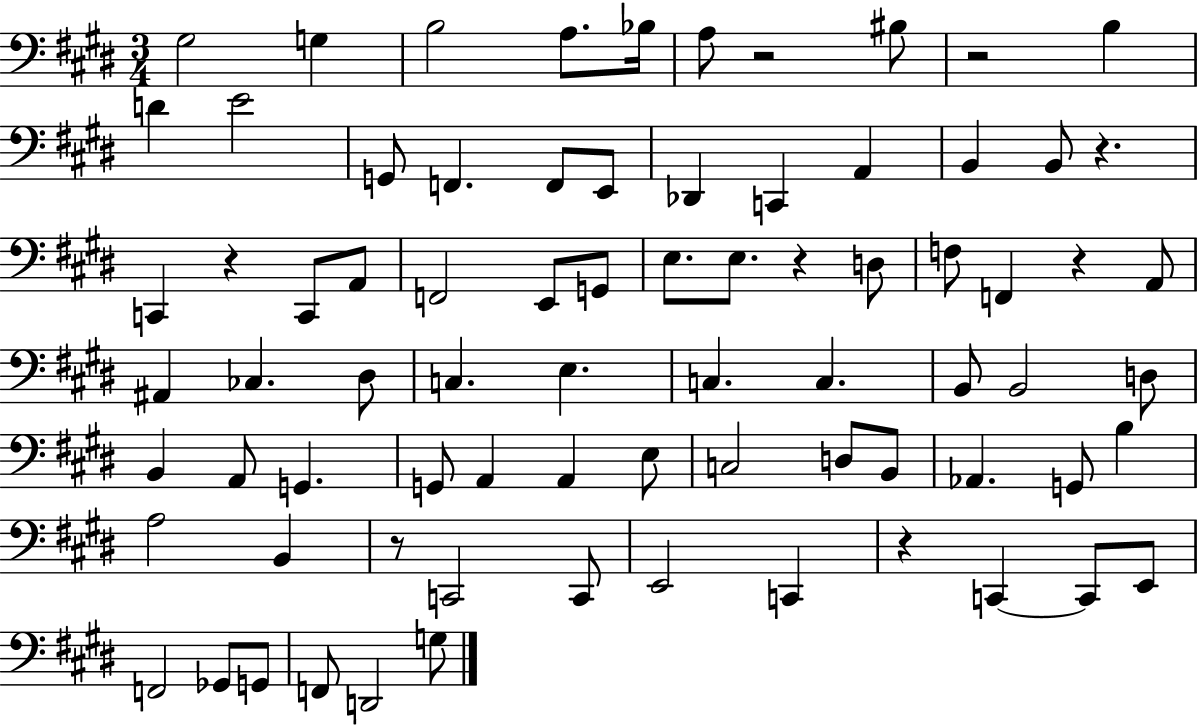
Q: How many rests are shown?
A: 8